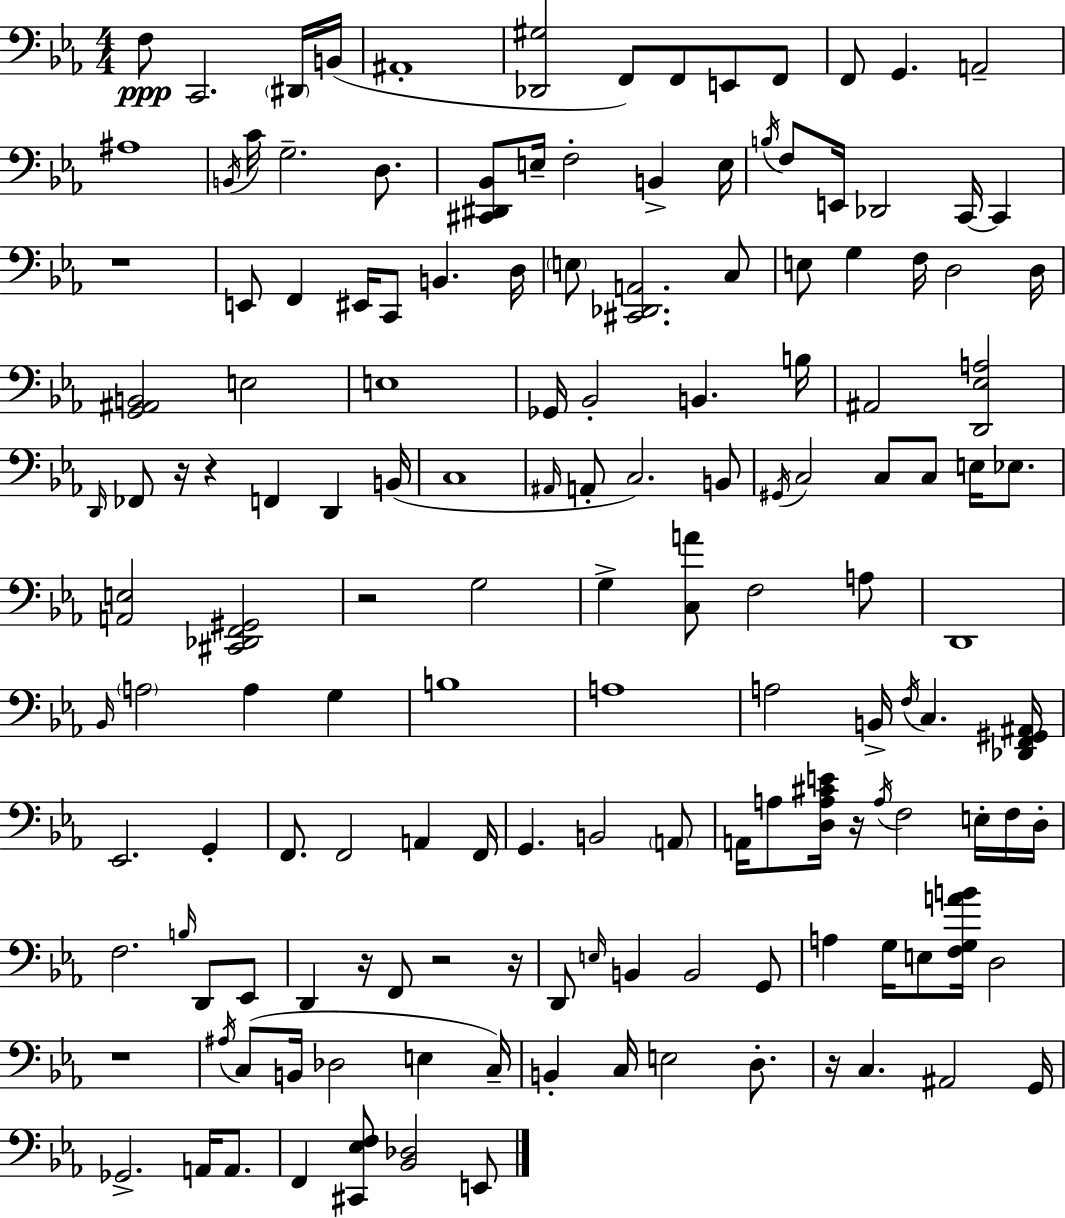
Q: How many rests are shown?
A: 10